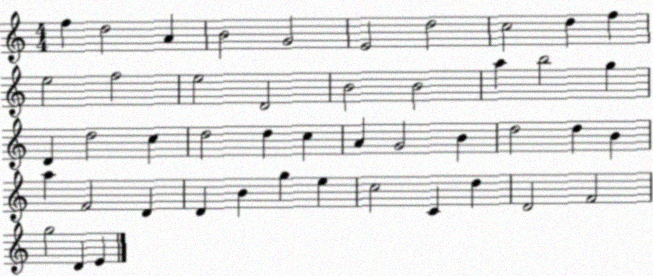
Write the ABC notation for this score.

X:1
T:
M:4/4
L:1/8
K:C
f2 d4 A2 | B4 G4 | E4 d4 | c4 d2 f2 |
e4 f4 | e4 D4 | B4 B4 | a2 b4 g2 |
D2 d4 c2 | d4 d2 c2 | A2 G4 B2 | d4 d2 B2 |
a2 F4 D2 | D2 B2 g2 e2 | c4 C2 d2 | D4 F4 |
g4 D2 E2 |]